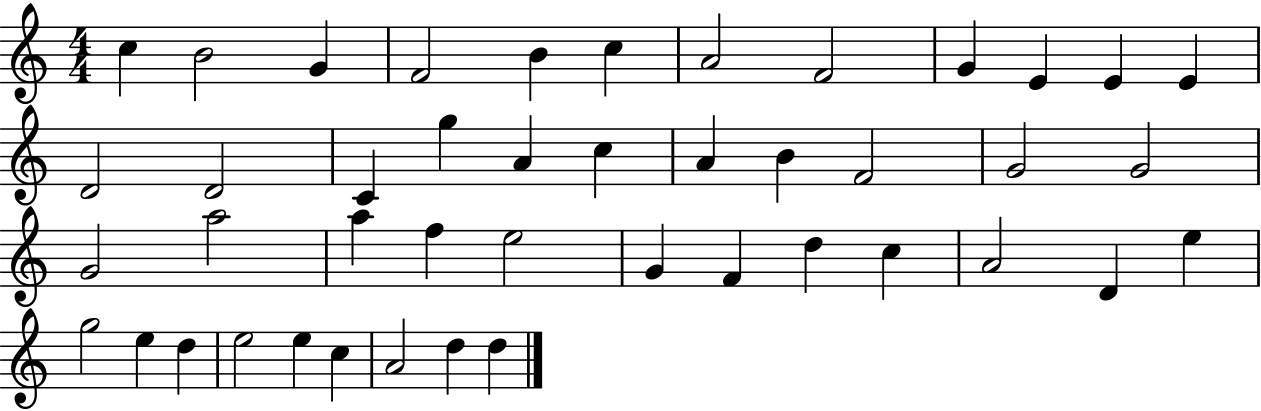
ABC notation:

X:1
T:
M:4/4
L:1/8
K:C
c2 B4 G2 | F4 B2 c2 | A4 F4 | G2 E2 E2 E2 |
D4 D4 | C2 g2 A2 c2 | A2 B2 F4 | G4 G4 |
G4 a4 | a2 f2 e4 | G2 F2 d2 c2 | A4 D2 e2 |
g4 e2 d2 | e4 e2 c2 | A4 d2 d2 |]